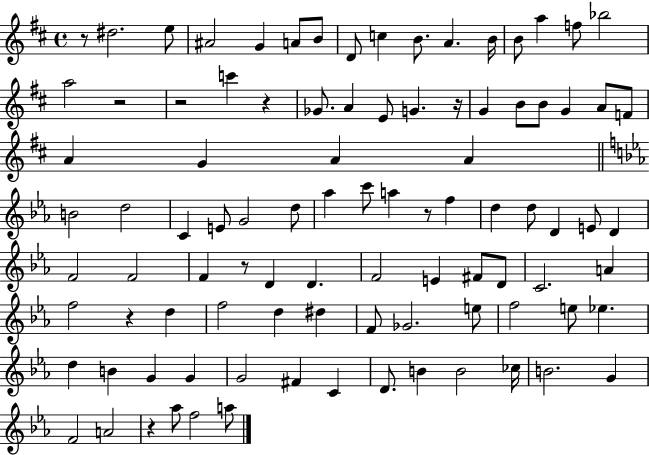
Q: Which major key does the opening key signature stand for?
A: D major